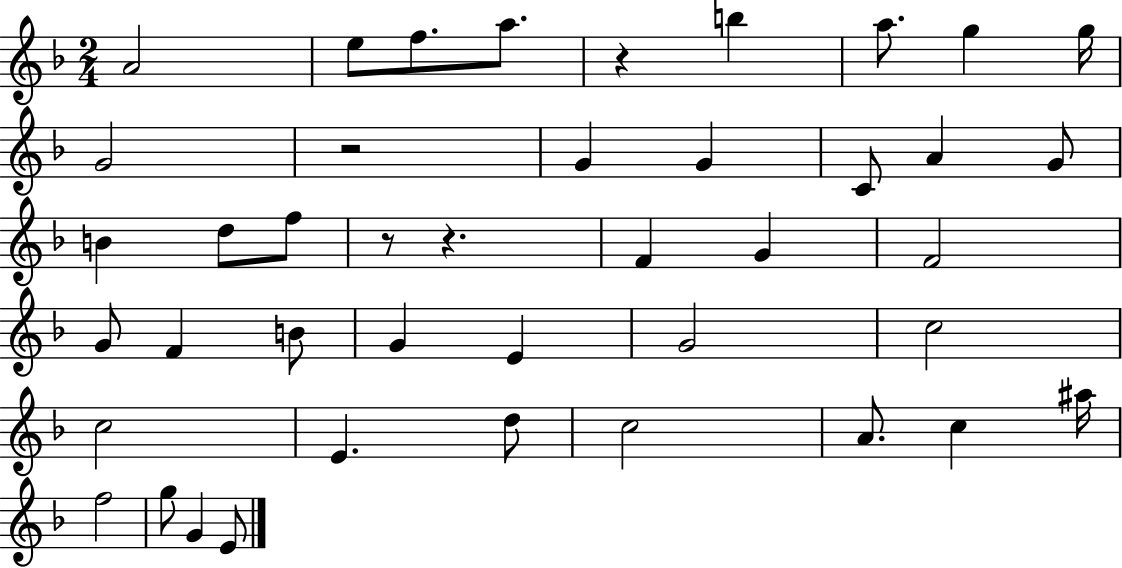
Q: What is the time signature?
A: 2/4